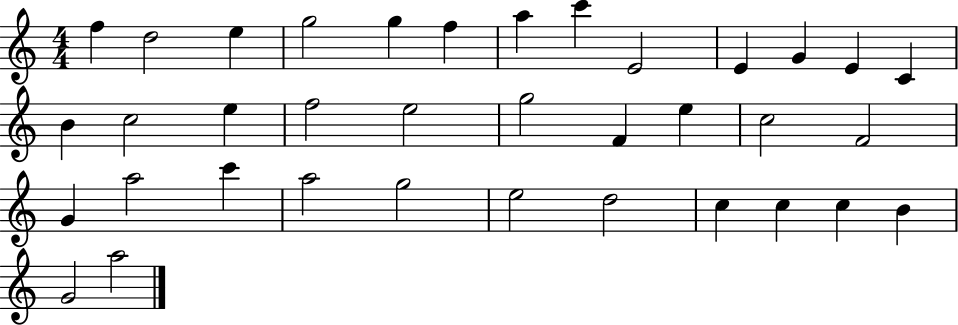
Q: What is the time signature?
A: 4/4